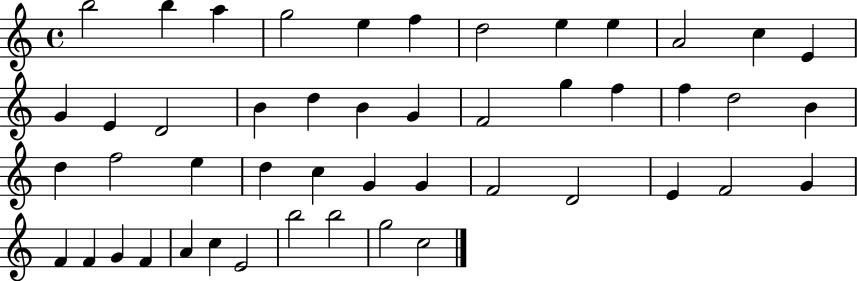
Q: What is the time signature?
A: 4/4